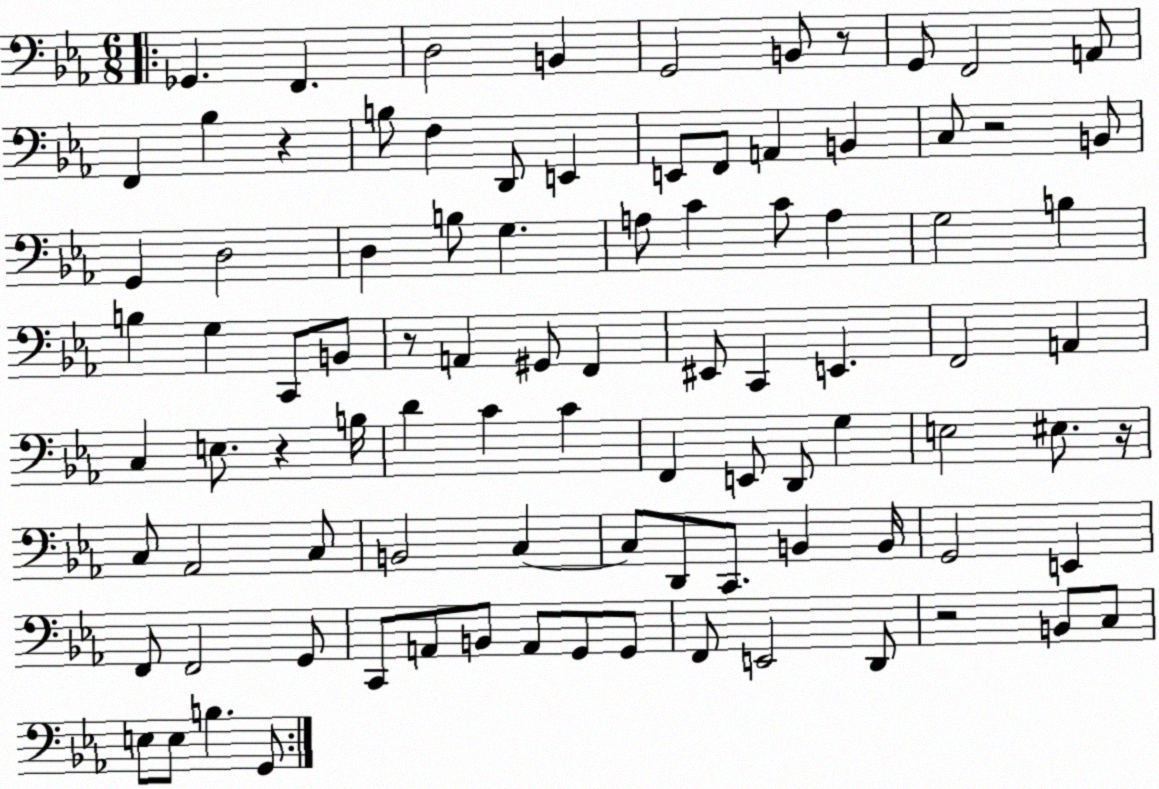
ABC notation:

X:1
T:
M:6/8
L:1/8
K:Eb clef=bass
|: _G,,3 F,,3 | D,4 =B,,2 | G,,4 =B,, z | G,, F,,4 =A,, |
F,,2 B,2 z2 | =B, F,2 D,, =E,,2 | =E,, F,, =A,,2 =B,,2 | C, z4 =B,, |
G,,2 D,4 | D,2 =B, G,3 | =A, C2 C =A,2 | G,4 =B,2 |
=B,2 G,2 C,, =B,, | z =A,,2 ^G,, F,,2 | ^E,, C,,2 =E,,3 | F,,4 =A,,2 |
C,2 =E,3/2 z2 =B,/2 | D2 C2 C2 | F,,2 =E,, D,, G,2 | =E,4 ^E,3/2 z/2 |
C, A,,4 C, | =B,,4 C,2- | C, D,, C,,3/2 =B,,2 =B,,/2 | G,,4 =E,,2 |
F,, F,,4 G,, | C,, =A,, =B,, =A,, G,, G,, | F,, =E,,4 D,, | z4 =B,, C, |
=E, =E, =B,3 G,, :|